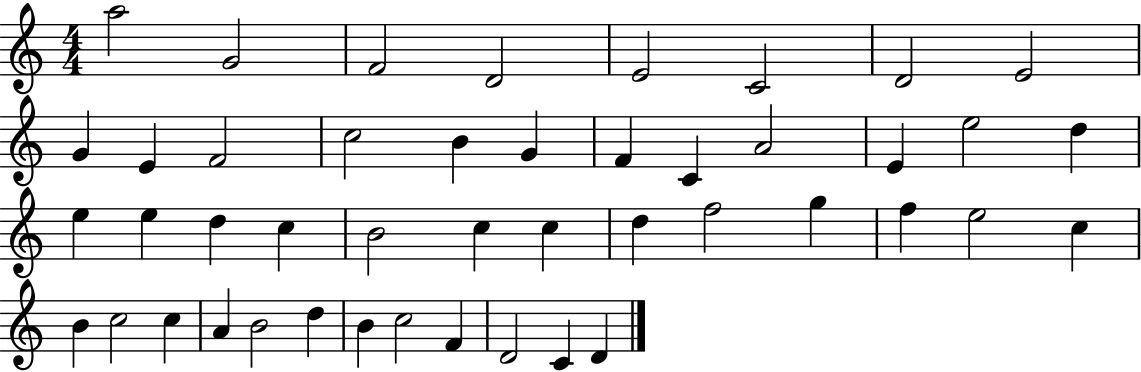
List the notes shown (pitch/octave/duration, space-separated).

A5/h G4/h F4/h D4/h E4/h C4/h D4/h E4/h G4/q E4/q F4/h C5/h B4/q G4/q F4/q C4/q A4/h E4/q E5/h D5/q E5/q E5/q D5/q C5/q B4/h C5/q C5/q D5/q F5/h G5/q F5/q E5/h C5/q B4/q C5/h C5/q A4/q B4/h D5/q B4/q C5/h F4/q D4/h C4/q D4/q